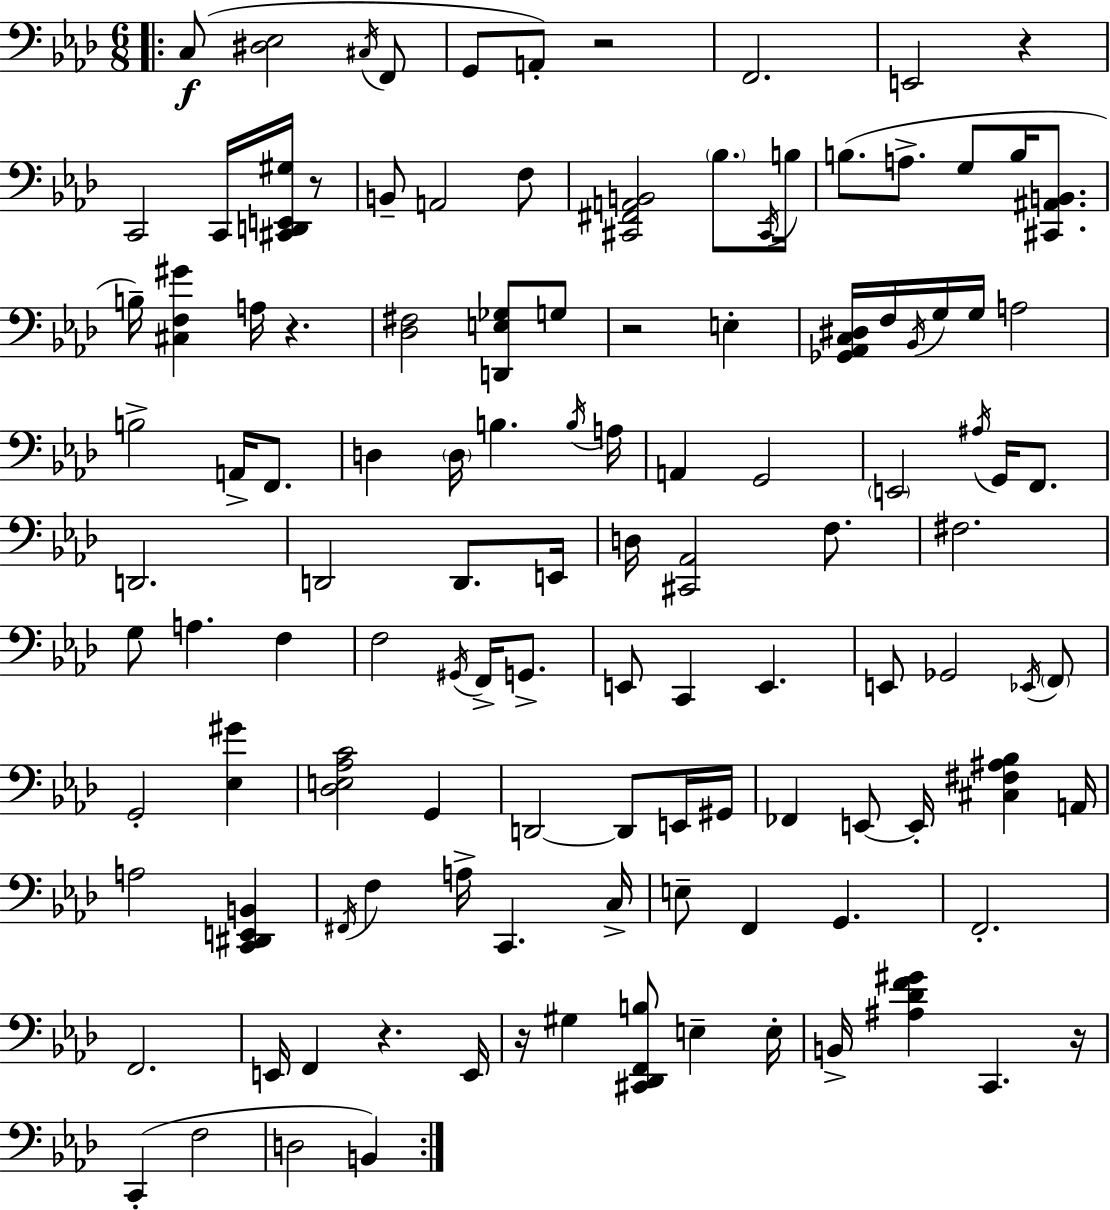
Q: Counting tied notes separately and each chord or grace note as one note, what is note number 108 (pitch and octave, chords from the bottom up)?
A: C2